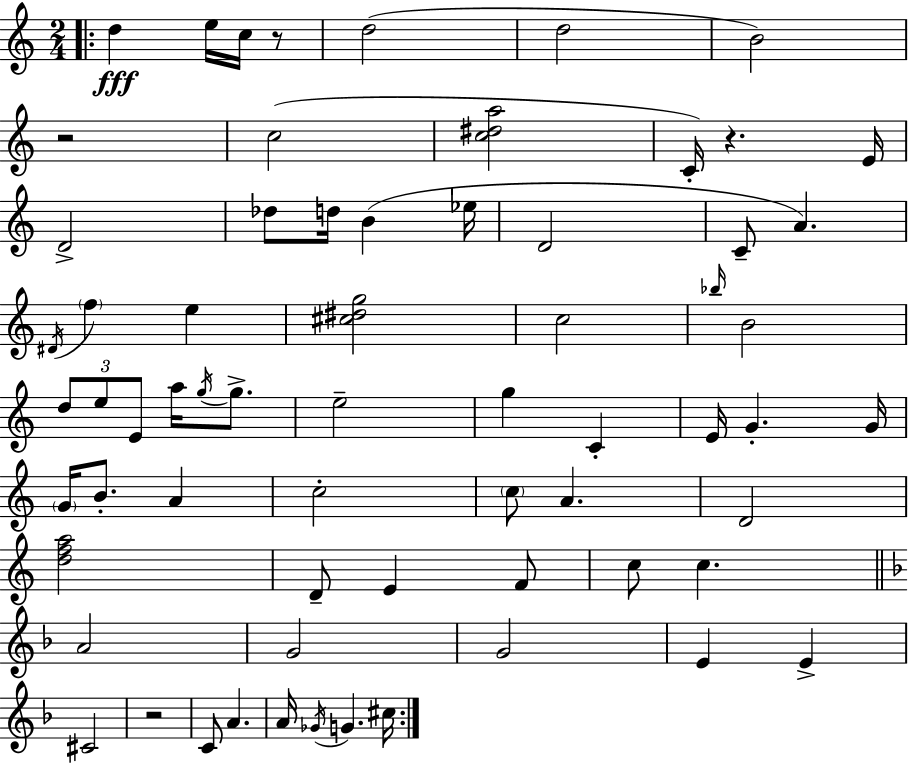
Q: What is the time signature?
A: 2/4